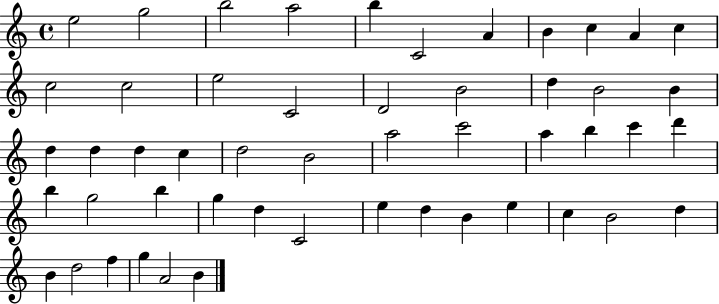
E5/h G5/h B5/h A5/h B5/q C4/h A4/q B4/q C5/q A4/q C5/q C5/h C5/h E5/h C4/h D4/h B4/h D5/q B4/h B4/q D5/q D5/q D5/q C5/q D5/h B4/h A5/h C6/h A5/q B5/q C6/q D6/q B5/q G5/h B5/q G5/q D5/q C4/h E5/q D5/q B4/q E5/q C5/q B4/h D5/q B4/q D5/h F5/q G5/q A4/h B4/q